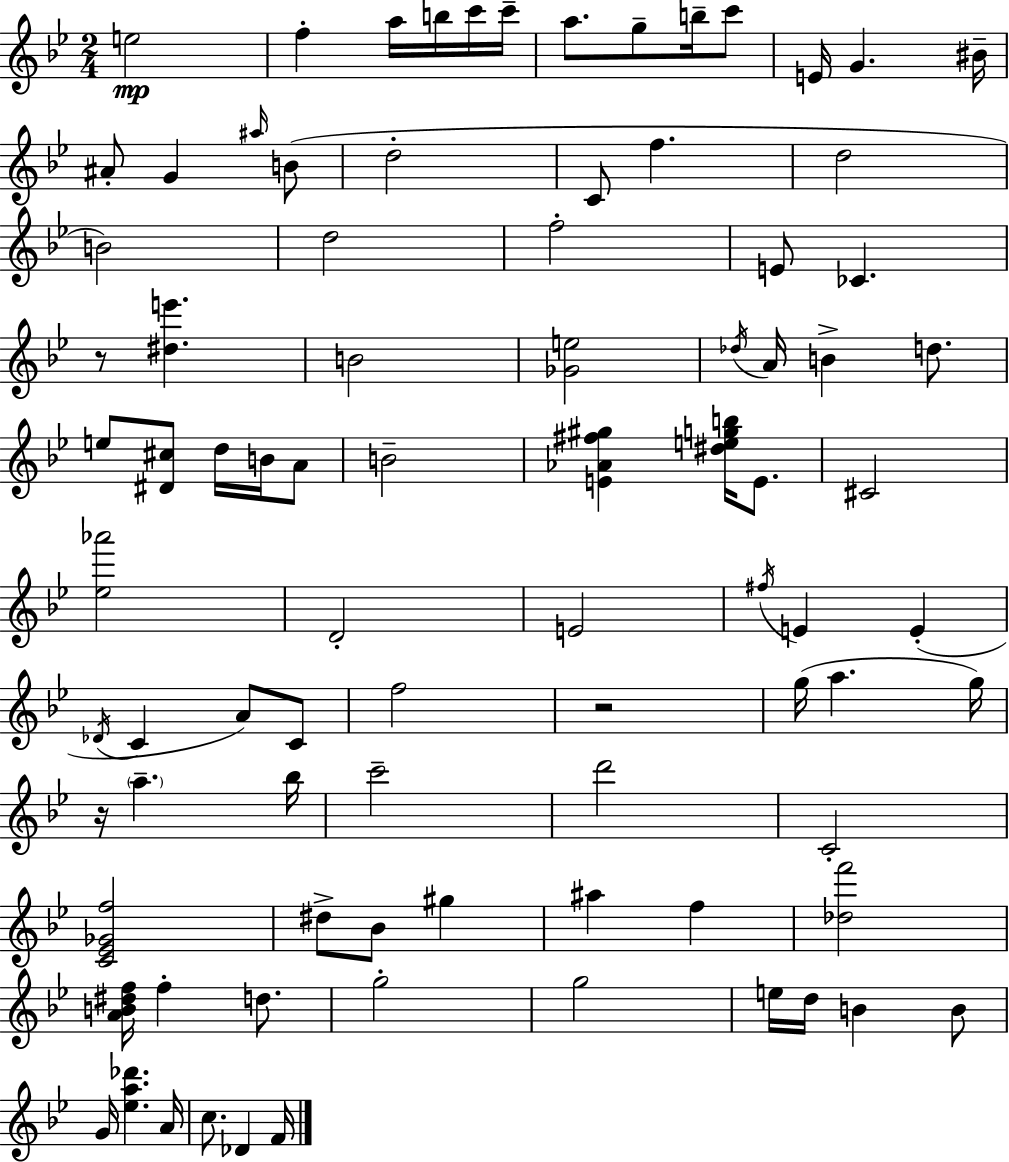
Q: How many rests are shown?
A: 3